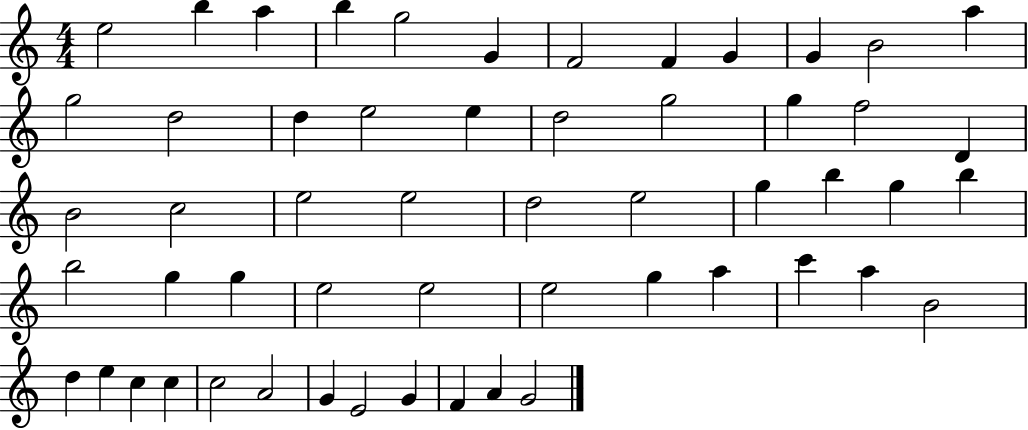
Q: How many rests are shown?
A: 0